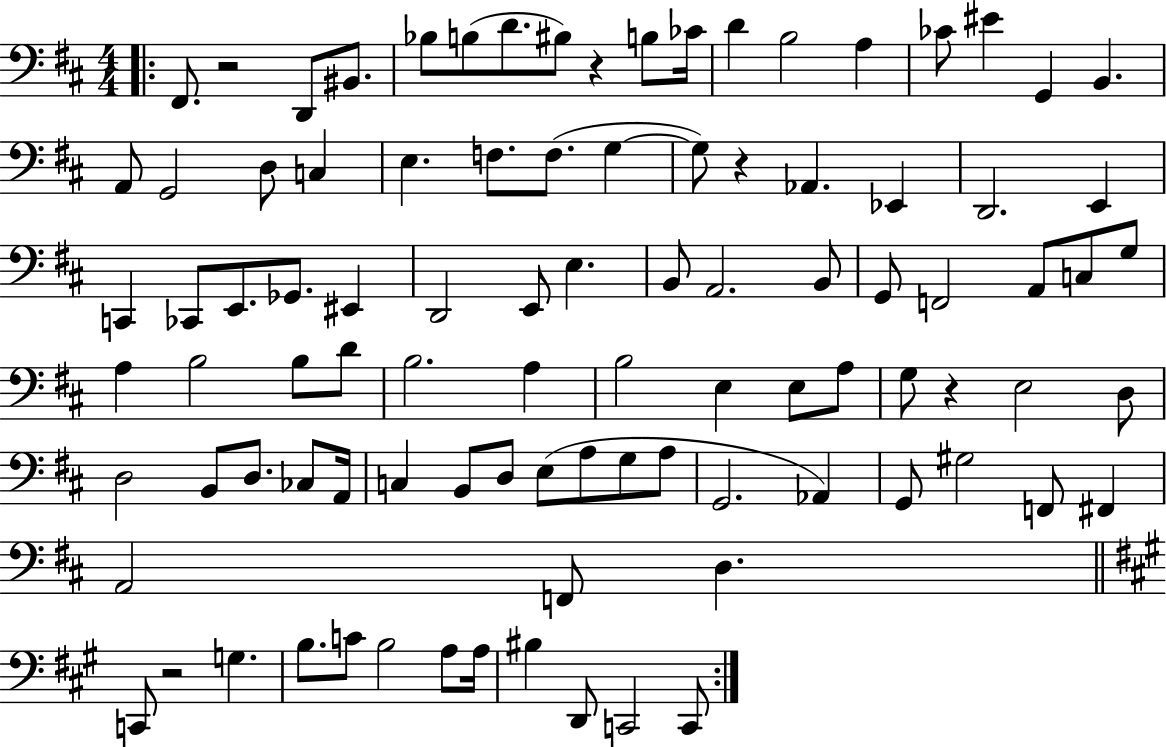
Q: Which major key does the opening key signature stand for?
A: D major